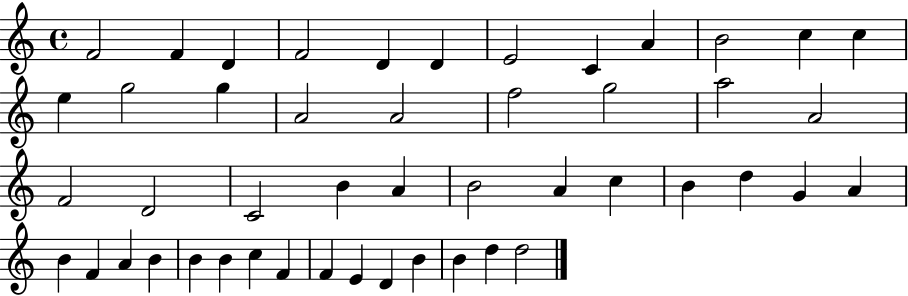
X:1
T:
M:C
L:1/8
K:C
F4 F2 D2 | F4 D2 D2 | E4 C2 A2 | B4 c2 c2 |
e2 g4 g2 | A4 A4 | f4 g4 | a4 A4 |
F4 D4 | C4 B2 A2 | B4 A2 c2 | B2 d2 G2 A2 |
B2 F2 A2 B2 | B2 B2 c2 F2 | F2 E2 D2 B2 | B2 d2 d4 |]